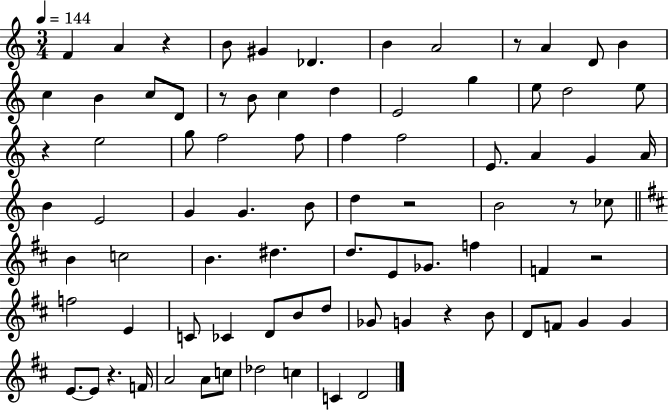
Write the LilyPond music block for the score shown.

{
  \clef treble
  \numericTimeSignature
  \time 3/4
  \key c \major
  \tempo 4 = 144
  f'4 a'4 r4 | b'8 gis'4 des'4. | b'4 a'2 | r8 a'4 d'8 b'4 | \break c''4 b'4 c''8 d'8 | r8 b'8 c''4 d''4 | e'2 g''4 | e''8 d''2 e''8 | \break r4 e''2 | g''8 f''2 f''8 | f''4 f''2 | e'8. a'4 g'4 a'16 | \break b'4 e'2 | g'4 g'4. b'8 | d''4 r2 | b'2 r8 ces''8 | \break \bar "||" \break \key d \major b'4 c''2 | b'4. dis''4. | d''8. e'8 ges'8. f''4 | f'4 r2 | \break f''2 e'4 | c'8 ces'4 d'8 b'8 d''8 | ges'8 g'4 r4 b'8 | d'8 f'8 g'4 g'4 | \break e'8.~ e'8 r4. f'16 | a'2 a'8 c''8 | des''2 c''4 | c'4 d'2 | \break \bar "|."
}